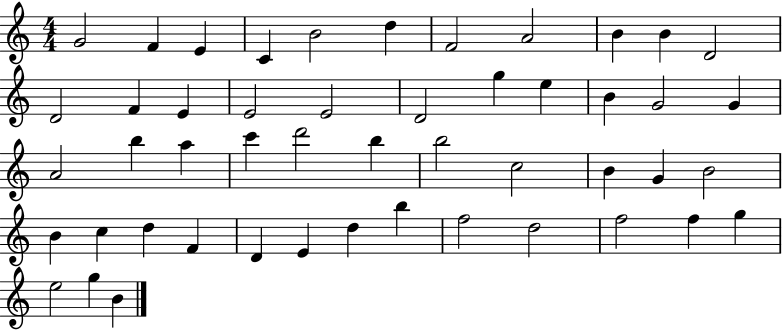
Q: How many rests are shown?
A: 0